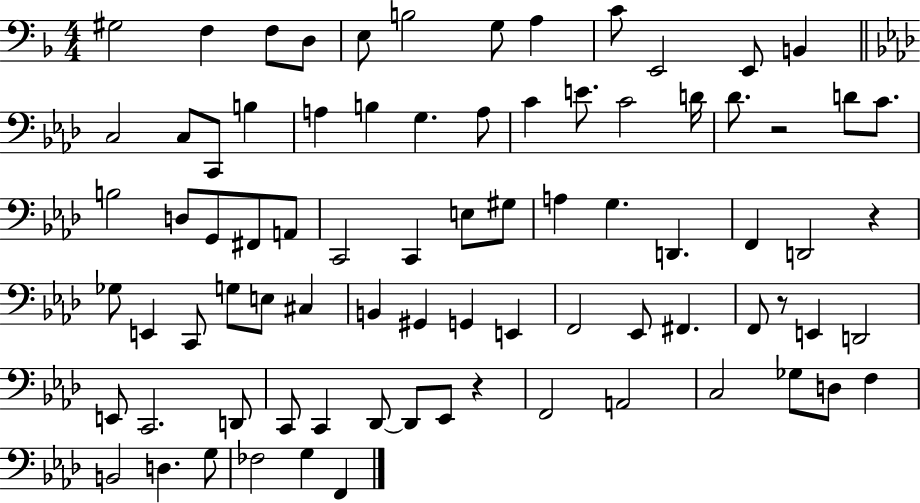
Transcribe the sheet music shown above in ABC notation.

X:1
T:
M:4/4
L:1/8
K:F clef=bass
^G,4 F,2 F, D, | E, =B,4 G, A,2 | C E,,4 E,, =B,,2 ||
K:Ab clef=bass
C,4 C, C,, =B,2 | =A,2 =B,2 G,3 =A, | C2 =E3/2 C4 =D/2 | D3/2 z4 =D C3/2 |
=B,4 =D, G,, ^F,, =A,, | C,,4 C,,2 =E, ^G, | =A,2 G,3 =D,,3 | F,,2 =D,,4 z2 |
_G, =E,,2 C,, =G, =E, ^C,2 | =B,,2 ^G,,2 =G,,2 =E,,2 | F,,4 E,, ^F,,3 | F,, z =E,,2 =D,,4 |
=E,, C,,6 =D,, | C,, C,,2 D,,- D,, E,, z2 | F,,4 =A,,4 | C,4 _G, =D, F,2 |
=B,,4 =D,3 G, | _F,4 G,2 =F,,2 |]